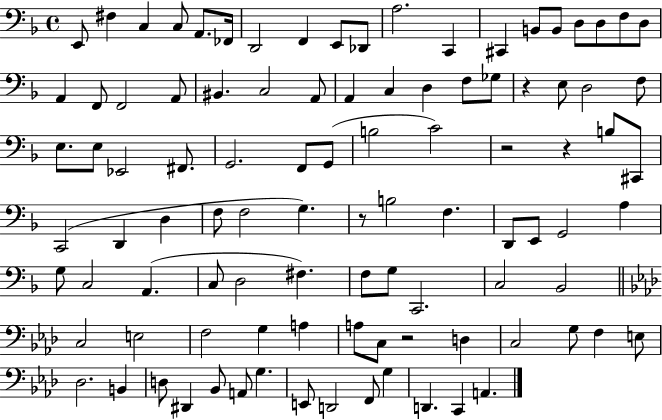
E2/e F#3/q C3/q C3/e A2/e. Fb2/s D2/h F2/q E2/e Db2/e A3/h. C2/q C#2/q B2/e B2/e D3/e D3/e F3/e D3/e A2/q F2/e F2/h A2/e B#2/q. C3/h A2/e A2/q C3/q D3/q F3/e Gb3/e R/q E3/e D3/h F3/e E3/e. E3/e Eb2/h F#2/e. G2/h. F2/e G2/e B3/h C4/h R/h R/q B3/e C#2/e C2/h D2/q D3/q F3/e F3/h G3/q. R/e B3/h F3/q. D2/e E2/e G2/h A3/q G3/e C3/h A2/q. C3/e D3/h F#3/q. F3/e G3/e C2/h. C3/h Bb2/h C3/h E3/h F3/h G3/q A3/q A3/e C3/e R/h D3/q C3/h G3/e F3/q E3/e Db3/h. B2/q D3/e D#2/q Bb2/e A2/e G3/q. E2/e D2/h F2/e G3/q D2/q. C2/q A2/q.